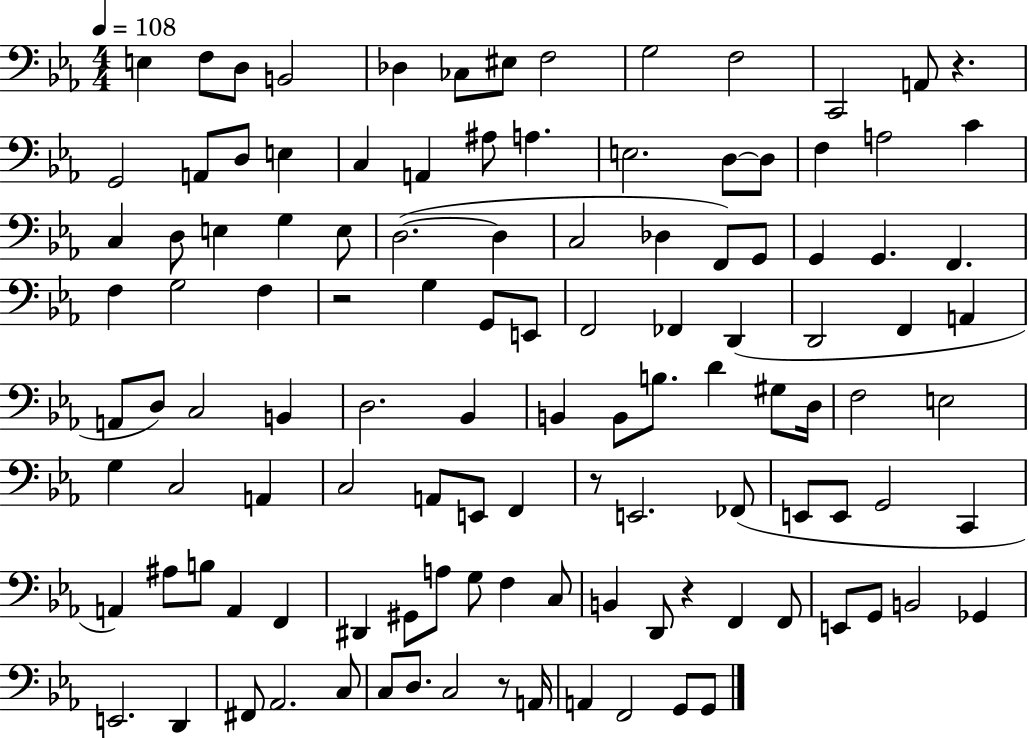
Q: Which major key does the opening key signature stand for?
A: Eb major